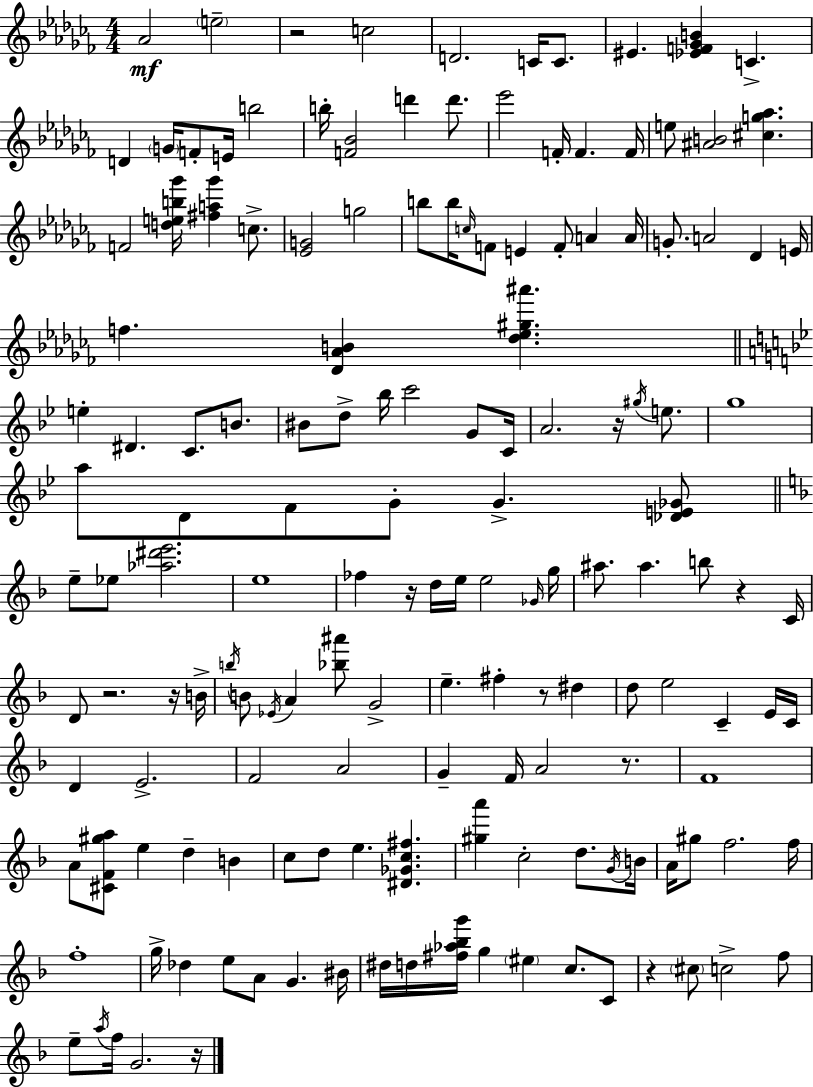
Ab4/h E5/h R/h C5/h D4/h. C4/s C4/e. E#4/q. [Eb4,F4,Gb4,B4]/q C4/q. D4/q G4/s F4/e E4/s B5/h B5/s [F4,Bb4]/h D6/q D6/e. Eb6/h F4/s F4/q. F4/s E5/e [A#4,B4]/h [C#5,G5,Ab5]/q. F4/h [D5,E5,B5,Gb6]/s [F#5,A5,Gb6]/q C5/e. [Eb4,G4]/h G5/h B5/e B5/s {C5/s} F4/e E4/q F4/e A4/q A4/s G4/e. A4/h Db4/q E4/s F5/q. [Db4,Ab4,B4]/q [Db5,Eb5,G#5,A#6]/q. E5/q D#4/q. C4/e. B4/e. B#4/e D5/e Bb5/s C6/h G4/e C4/s A4/h. R/s {G#5/s} E5/e. G5/w A5/e D4/e F4/e G4/e G4/q. [Db4,E4,Gb4]/e E5/e Eb5/e [Ab5,D#6,E6]/h. E5/w Fb5/q R/s D5/s E5/s E5/h {Gb4/s} G5/s A#5/e. A#5/q. B5/e R/q C4/s D4/e R/h. R/s B4/s {B5/s} B4/e {Eb4/s} A4/q [Bb5,A#6]/e G4/h E5/q. F#5/q R/e D#5/q D5/e E5/h C4/q E4/s C4/s D4/q E4/h. F4/h A4/h G4/q F4/s A4/h R/e. F4/w A4/e [C#4,F4,G#5,A5]/e E5/q D5/q B4/q C5/e D5/e E5/q. [D#4,Gb4,C5,F#5]/q. [G#5,A6]/q C5/h D5/e. {G4/s} B4/s A4/s G#5/e F5/h. F5/s F5/w G5/s Db5/q E5/e A4/e G4/q. B#4/s D#5/s D5/s [F#5,Ab5,Bb5,G6]/s G5/q E#5/q C5/e. C4/e R/q C#5/e C5/h F5/e E5/e {A5/s} F5/s G4/h. R/s